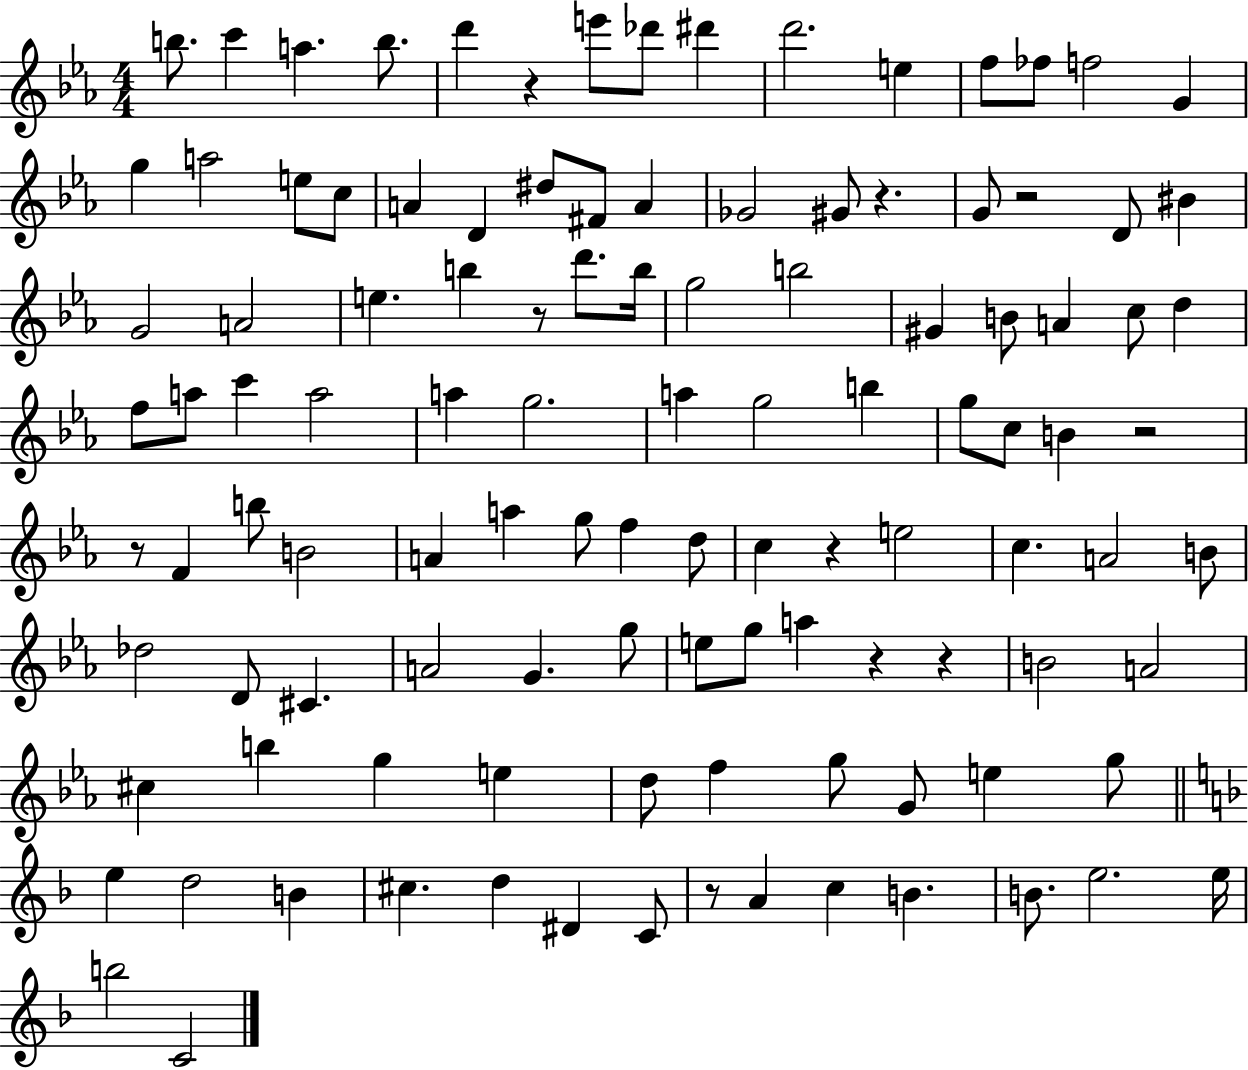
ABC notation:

X:1
T:
M:4/4
L:1/8
K:Eb
=b3/2 c'2 =a3 =b3/2 | d'2 z2 =e' _d' ^d'2 | d'6 =e2 | f _f =f4 G2 |
g2 =a4 =e c | =A2 D2 ^d ^F =A2 | _G4 ^G z3 | G z4 D ^B2 |
G4 =A4 | =e3 =b2 z d'3/2 =b/2 | g4 =b4 | ^G2 =B =A2 c d2 |
f =a c'2 =a4 | =a2 g6 | =a2 g4 =b2 | g c =B2 z4 |
z F2 =b =B4 | =A2 =a2 g f2 d | c2 z2 =e4 | c3 =A4 =B |
_d4 =D ^C3 | =A4 G3 g | =e g =a2 z2 z2 | =B4 =A4 |
^c2 =b2 g2 =e2 | d f2 g G =e2 g ||
K:Dm
e2 d4 =B2 | ^c3 d2 ^D2 =C | z A2 c2 =B3 | =B3/2 e6 e/2 |
=b4 C4 |]